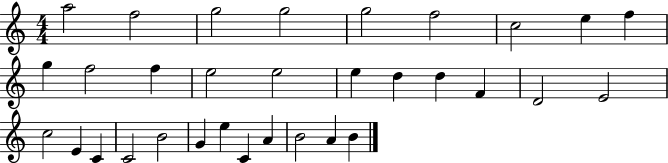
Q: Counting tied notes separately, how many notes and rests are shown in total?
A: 32